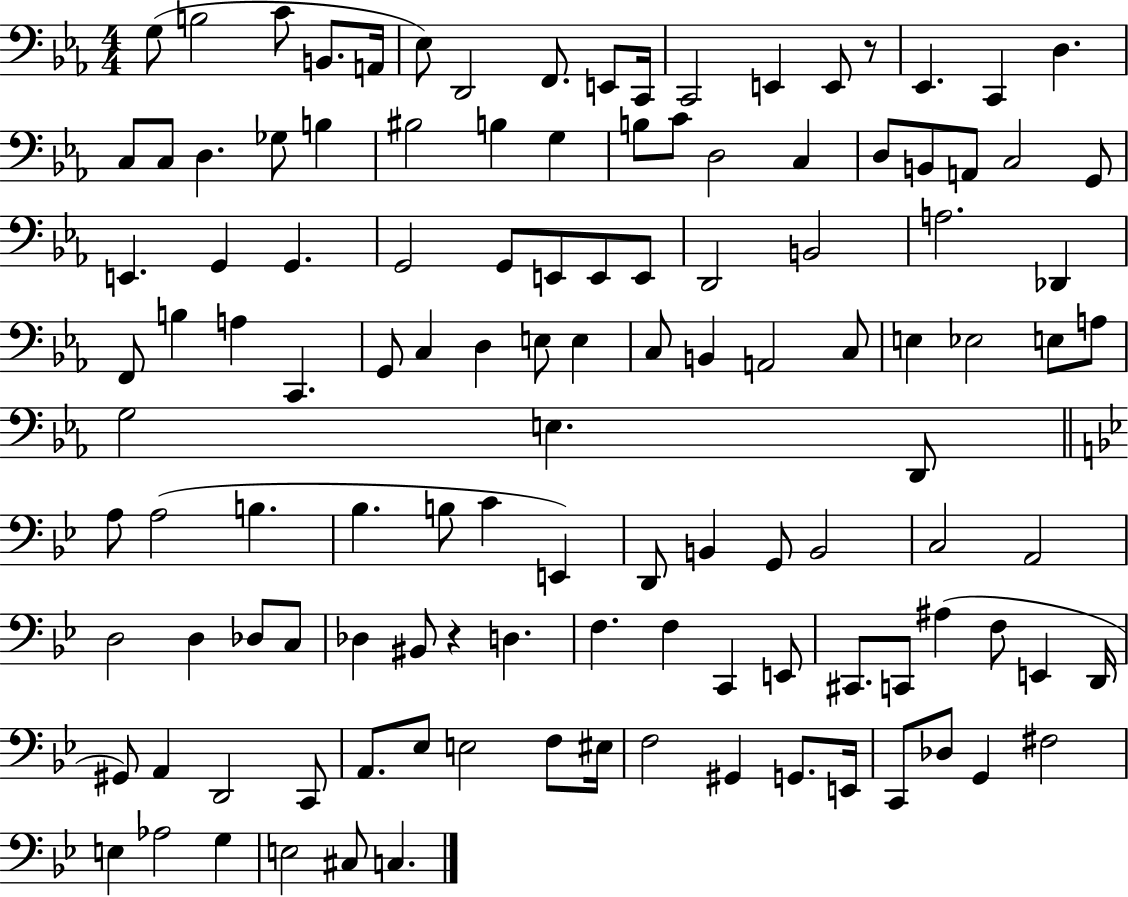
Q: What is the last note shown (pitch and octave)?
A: C3